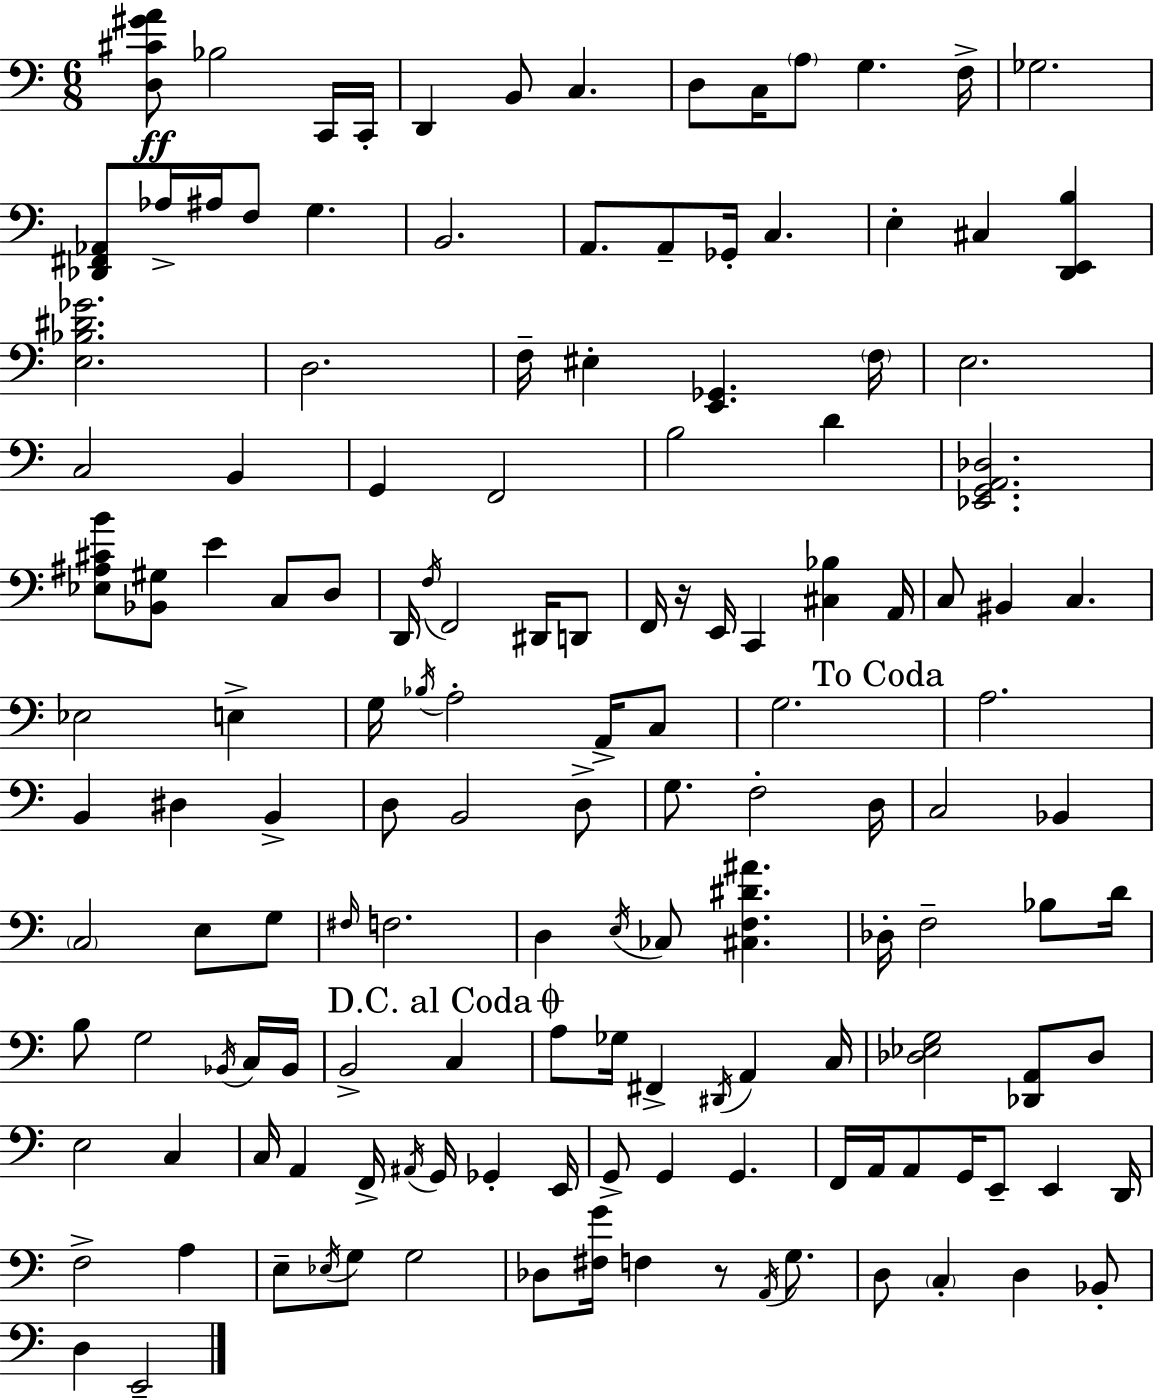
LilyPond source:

{
  \clef bass
  \numericTimeSignature
  \time 6/8
  \key c \major
  <d cis' gis' a'>8\ff bes2 c,16 c,16-. | d,4 b,8 c4. | d8 c16 \parenthesize a8 g4. f16-> | ges2. | \break <des, fis, aes,>8 aes16-> ais16 f8 g4. | b,2. | a,8. a,8-- ges,16-. c4. | e4-. cis4 <d, e, b>4 | \break <e bes dis' ges'>2. | d2. | f16-- eis4-. <e, ges,>4. \parenthesize f16 | e2. | \break c2 b,4 | g,4 f,2 | b2 d'4 | <ees, g, a, des>2. | \break <ees ais cis' b'>8 <bes, gis>8 e'4 c8 d8 | d,16 \acciaccatura { f16 } f,2 dis,16 d,8 | f,16 r16 e,16 c,4 <cis bes>4 a,16 | c8 bis,4 c4. | \break ees2 e4-> | g16 \acciaccatura { bes16 } a2-. a,16-> c8 | g2. | \once \override Score.RehearsalMark.break-visibility = #begin-of-line-invisible \once \override Score.RehearsalMark.self-alignment-X = #RIGHT \mark "To Coda" a2. | \break b,4 dis4 b,4-> | d8 b,2 d8-> | g8. f2-. d16 | c2 bes,4 | \break \parenthesize c2 e8 g8 | \grace { fis16 } f2. | d4 \acciaccatura { e16 } ces8 <cis f dis' ais'>4. | des16-. f2-- bes8 d'16 | \break b8 g2 \acciaccatura { bes,16 } c16 bes,16 | b,2-> c4 | \once \override Score.RehearsalMark.break-visibility = #begin-of-line-invisible \once \override Score.RehearsalMark.self-alignment-X = #RIGHT \mark "D.C. al Coda" <>^\markup { \musicglyph "scripts.coda" } a8 ges16 fis,4-> \acciaccatura { dis,16 } a,4 c16 | <des ees g>2 <des, a,>8 des8 | \break e2 c4 | c16 a,4 f,16-> \acciaccatura { ais,16 } g,16 ges,4-. e,16 | g,8-> g,4 g,4. | f,16 a,16 a,8 g,16 e,8-- e,4 d,16 | \break f2-> a4 | e8-- \acciaccatura { ees16 } g8 g2 | des8 <fis g'>16 f4 r8 \acciaccatura { a,16 } g8. | d8 \parenthesize c4-. d4 bes,8-. | \break d4 e,2-- | \bar "|."
}